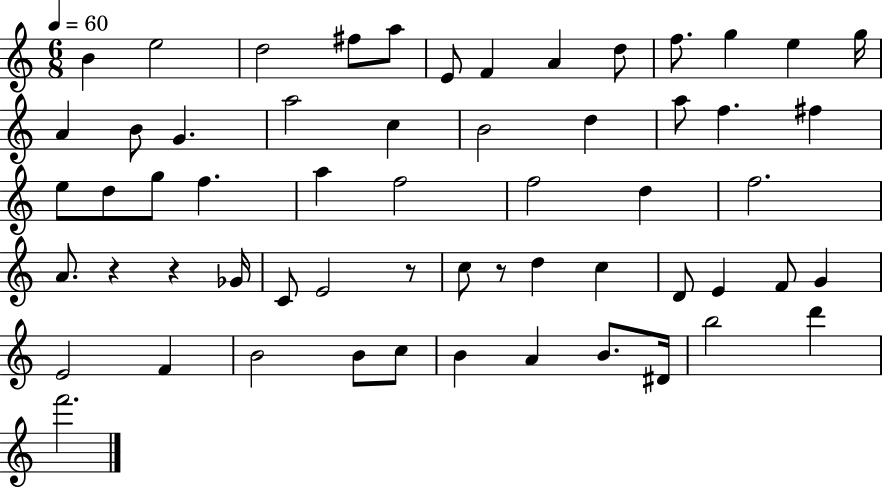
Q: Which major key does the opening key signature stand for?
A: C major